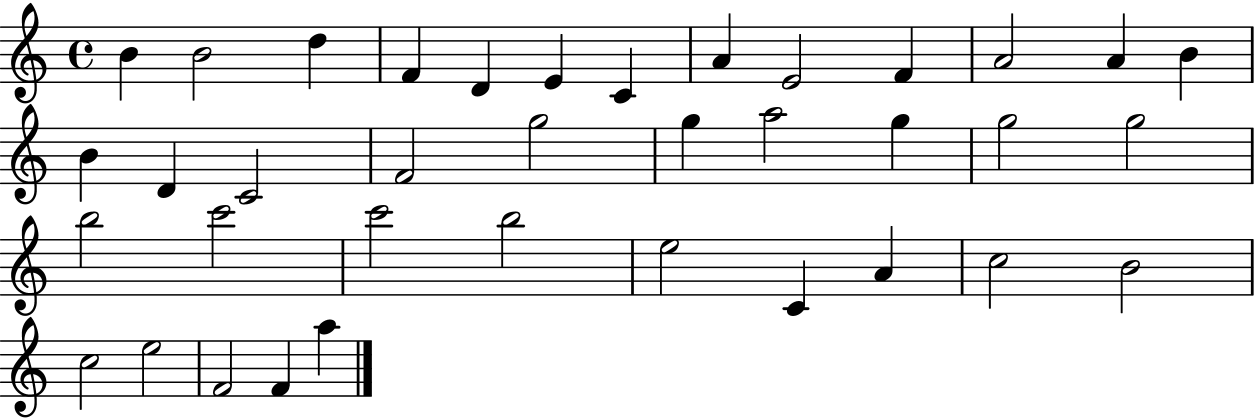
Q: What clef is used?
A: treble